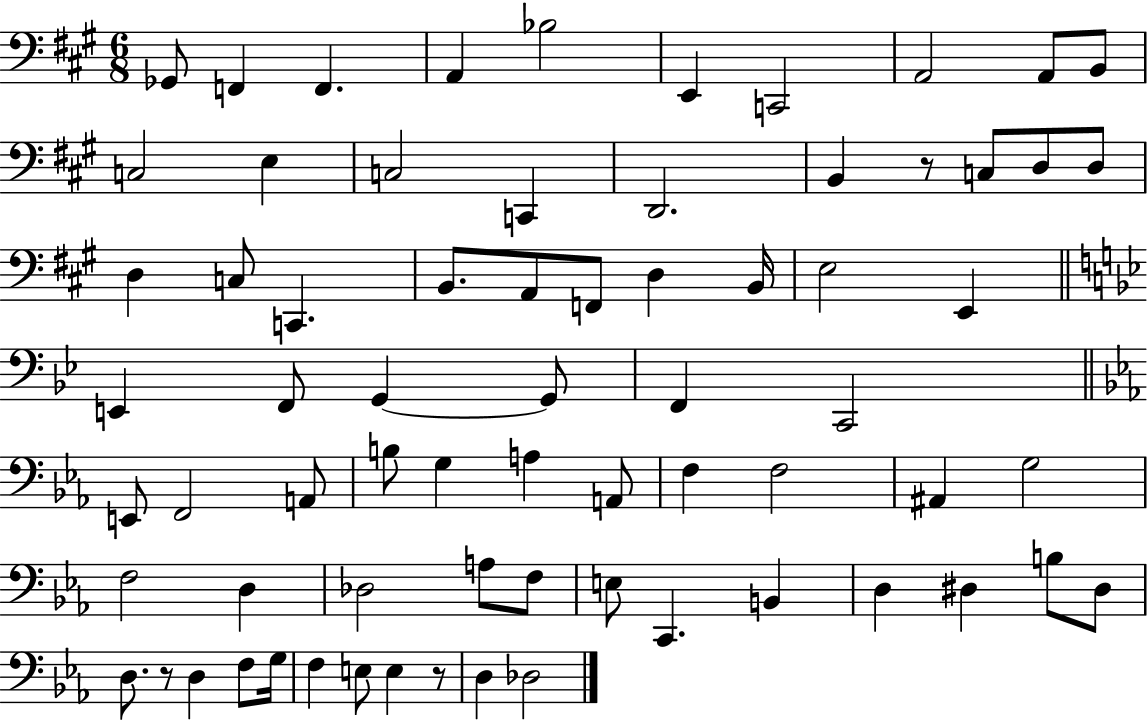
{
  \clef bass
  \numericTimeSignature
  \time 6/8
  \key a \major
  ges,8 f,4 f,4. | a,4 bes2 | e,4 c,2 | a,2 a,8 b,8 | \break c2 e4 | c2 c,4 | d,2. | b,4 r8 c8 d8 d8 | \break d4 c8 c,4. | b,8. a,8 f,8 d4 b,16 | e2 e,4 | \bar "||" \break \key bes \major e,4 f,8 g,4~ g,8 | f,4 c,2 | \bar "||" \break \key ees \major e,8 f,2 a,8 | b8 g4 a4 a,8 | f4 f2 | ais,4 g2 | \break f2 d4 | des2 a8 f8 | e8 c,4. b,4 | d4 dis4 b8 dis8 | \break d8. r8 d4 f8 g16 | f4 e8 e4 r8 | d4 des2 | \bar "|."
}